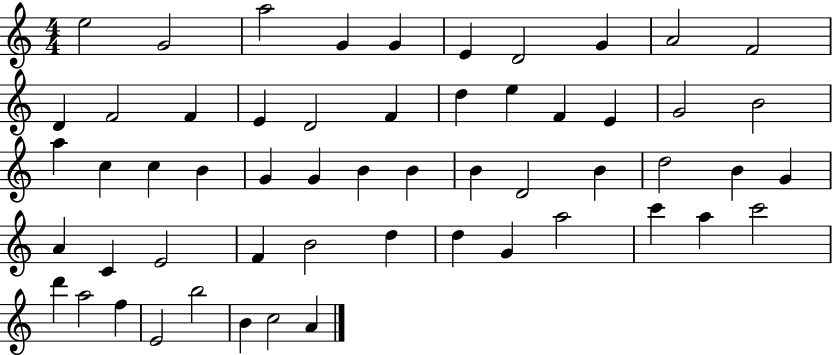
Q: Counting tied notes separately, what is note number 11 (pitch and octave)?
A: D4